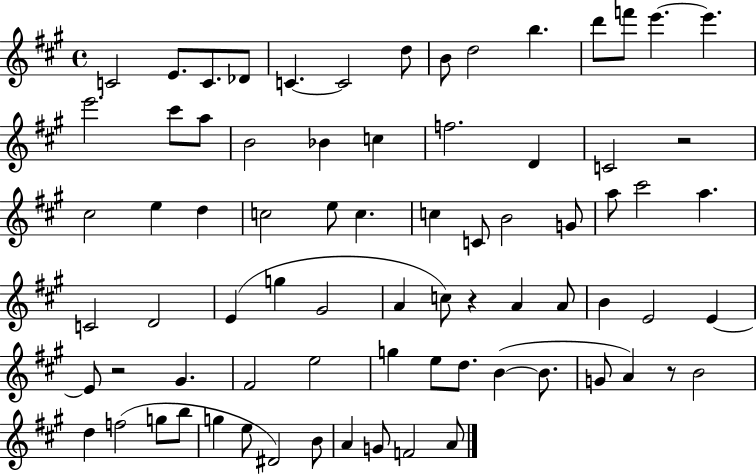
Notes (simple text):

C4/h E4/e. C4/e. Db4/e C4/q. C4/h D5/e B4/e D5/h B5/q. D6/e F6/e E6/q. E6/q. E6/h. C#6/e A5/e B4/h Bb4/q C5/q F5/h. D4/q C4/h R/h C#5/h E5/q D5/q C5/h E5/e C5/q. C5/q C4/e B4/h G4/e A5/e C#6/h A5/q. C4/h D4/h E4/q G5/q G#4/h A4/q C5/e R/q A4/q A4/e B4/q E4/h E4/q E4/e R/h G#4/q. F#4/h E5/h G5/q E5/e D5/e. B4/q B4/e. G4/e A4/q R/e B4/h D5/q F5/h G5/e B5/e G5/q E5/e D#4/h B4/e A4/q G4/e F4/h A4/e